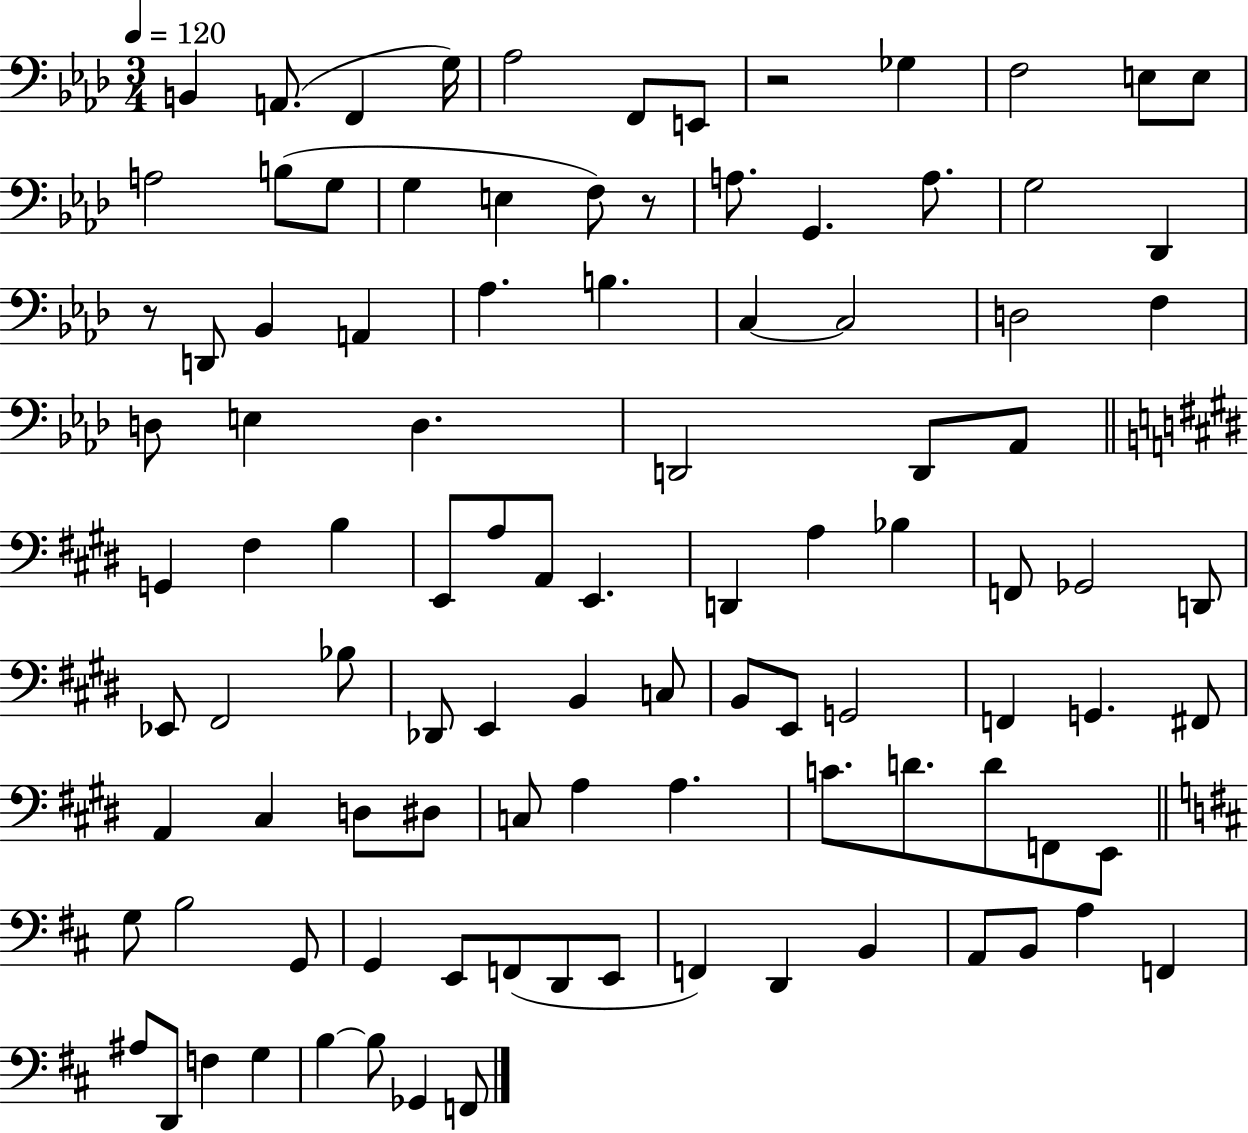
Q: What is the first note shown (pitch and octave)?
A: B2